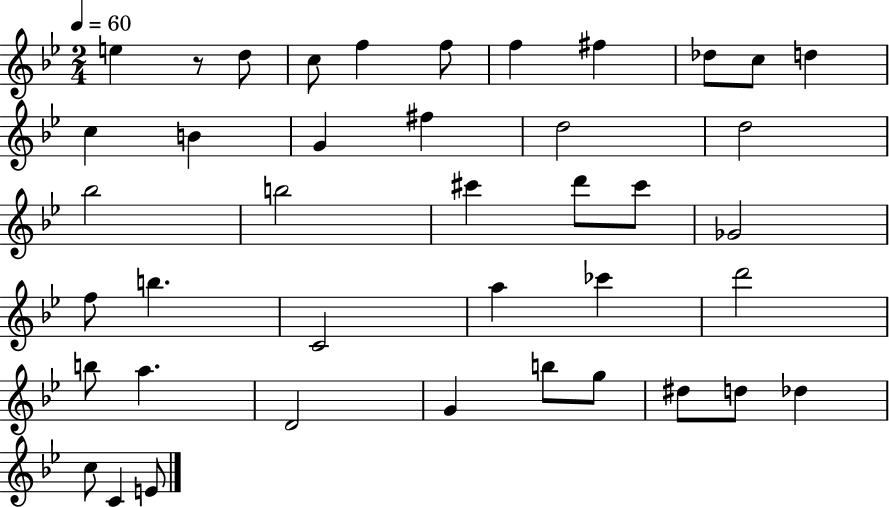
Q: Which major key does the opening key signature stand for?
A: Bb major